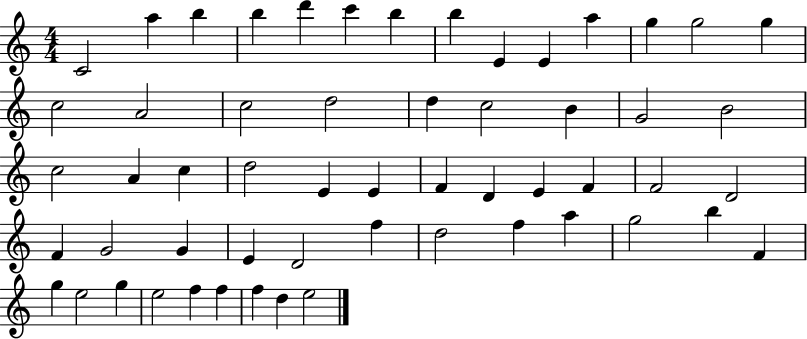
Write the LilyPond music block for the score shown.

{
  \clef treble
  \numericTimeSignature
  \time 4/4
  \key c \major
  c'2 a''4 b''4 | b''4 d'''4 c'''4 b''4 | b''4 e'4 e'4 a''4 | g''4 g''2 g''4 | \break c''2 a'2 | c''2 d''2 | d''4 c''2 b'4 | g'2 b'2 | \break c''2 a'4 c''4 | d''2 e'4 e'4 | f'4 d'4 e'4 f'4 | f'2 d'2 | \break f'4 g'2 g'4 | e'4 d'2 f''4 | d''2 f''4 a''4 | g''2 b''4 f'4 | \break g''4 e''2 g''4 | e''2 f''4 f''4 | f''4 d''4 e''2 | \bar "|."
}